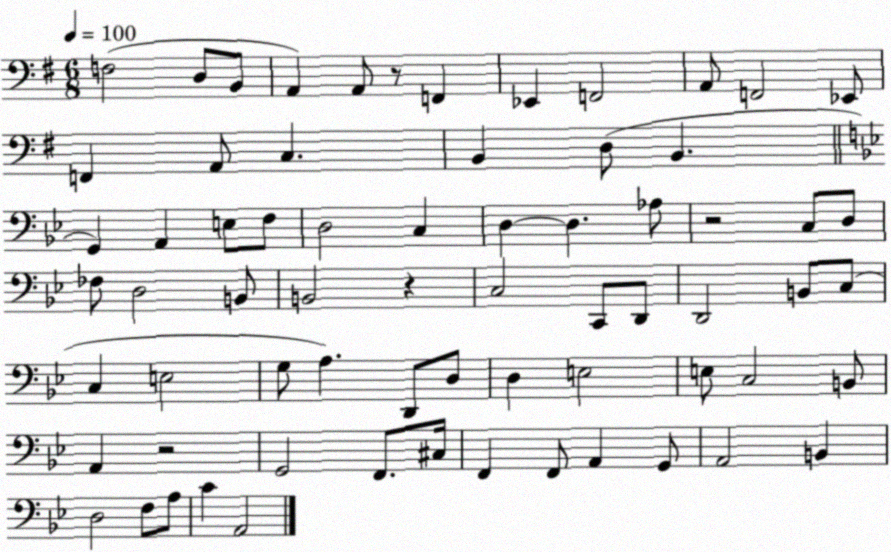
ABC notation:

X:1
T:
M:6/8
L:1/8
Q:1/4=100
K:G clef=bass
(=F,4 D, B,, | A,,2) A,, z =F,,2 | _E,,2 =F,,4 | A,, =F,,4 _E,, |
=F,,2 A,, C,3 | B,,2 (D, B,,3 ||
K:Gm clef=bass
G,,2) A,,2 =E, F, | D,4 C,2 | D,2- D,3 _A, | z4 C, D, |
_F, D,4 =B,, | =B,,4 z2 | C,4 C,, D,, | D,,4 =B,, (C, |
C,2 =E,4 | G, A,3) D,, D, | D,2 =E,4 | =E, C,4 =B,, |
A,,2 z4 | G,,4 F,,3/2 ^C,/2 | F,,2 F,, A,,2 G,, | A,,4 =B,,2 |
D,4 F, A, | C2 A,,4 |]